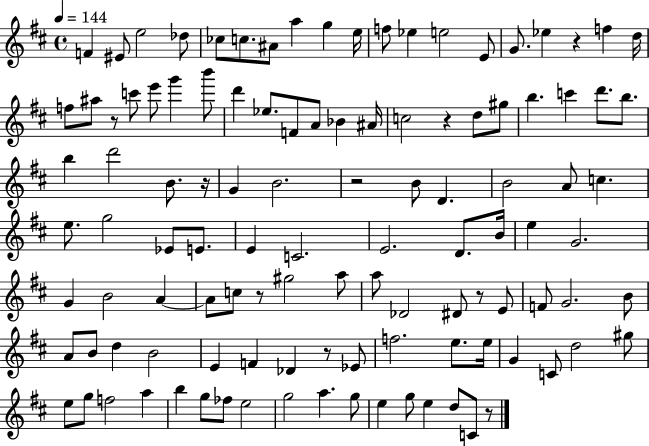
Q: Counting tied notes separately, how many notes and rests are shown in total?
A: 112